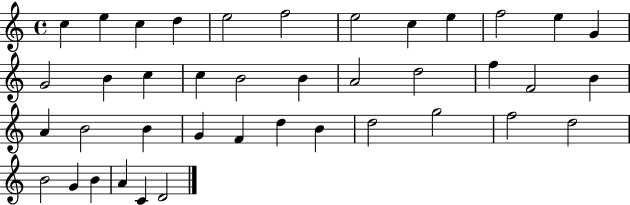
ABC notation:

X:1
T:
M:C
L:1/8
K:C
c2 e2 c2 d2 | e4 f4 | e4 c2 e2 | f4 e2 G2 |
G4 B2 c2 | c2 B4 B2 | A4 d4 | f2 F4 B2 |
A2 B4 B2 | G2 F2 d2 B2 | d4 g4 | f4 d4 |
B4 G2 B2 | A2 C2 D4 |]